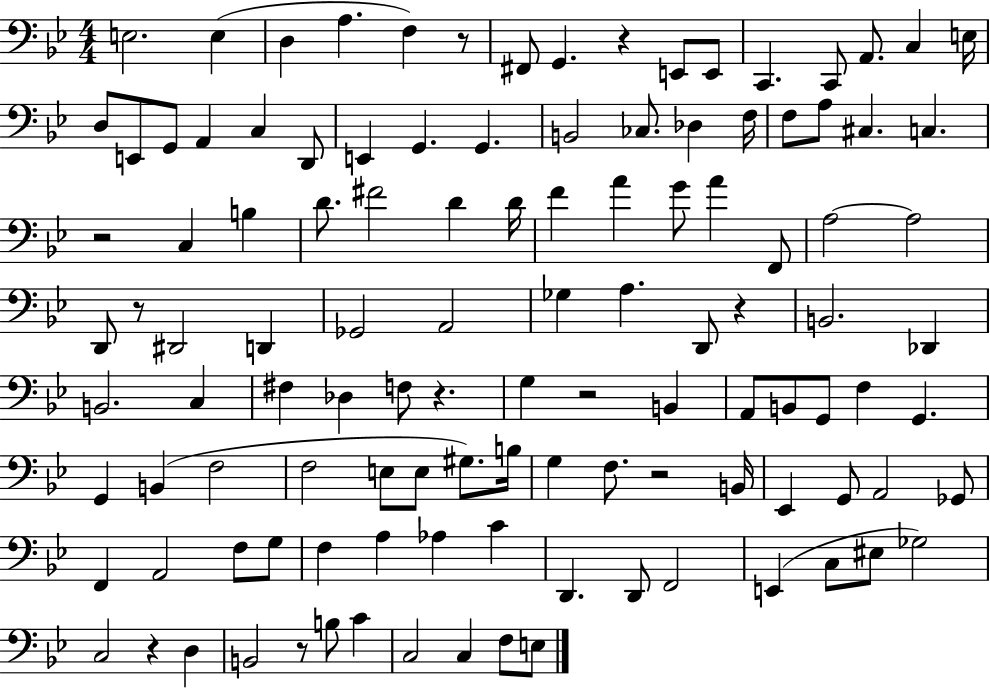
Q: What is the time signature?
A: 4/4